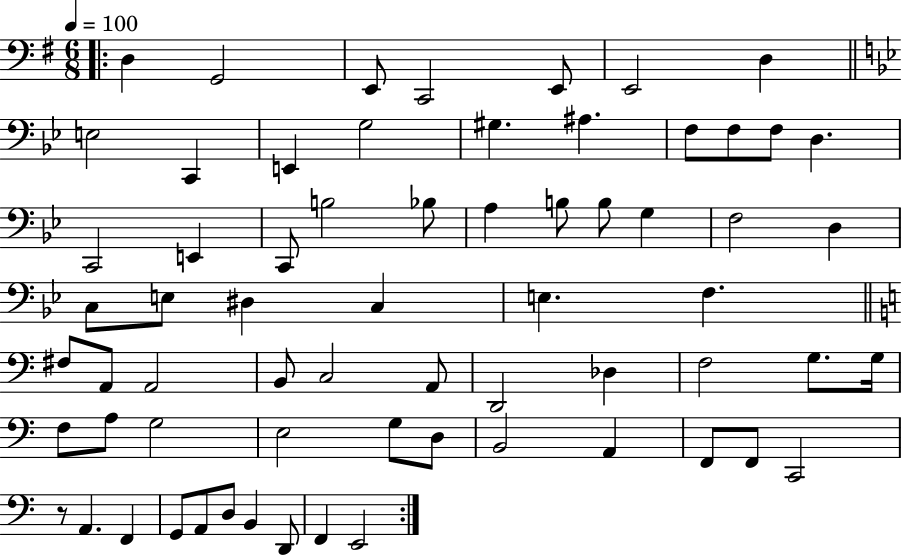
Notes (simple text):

D3/q G2/h E2/e C2/h E2/e E2/h D3/q E3/h C2/q E2/q G3/h G#3/q. A#3/q. F3/e F3/e F3/e D3/q. C2/h E2/q C2/e B3/h Bb3/e A3/q B3/e B3/e G3/q F3/h D3/q C3/e E3/e D#3/q C3/q E3/q. F3/q. F#3/e A2/e A2/h B2/e C3/h A2/e D2/h Db3/q F3/h G3/e. G3/s F3/e A3/e G3/h E3/h G3/e D3/e B2/h A2/q F2/e F2/e C2/h R/e A2/q. F2/q G2/e A2/e D3/e B2/q D2/e F2/q E2/h